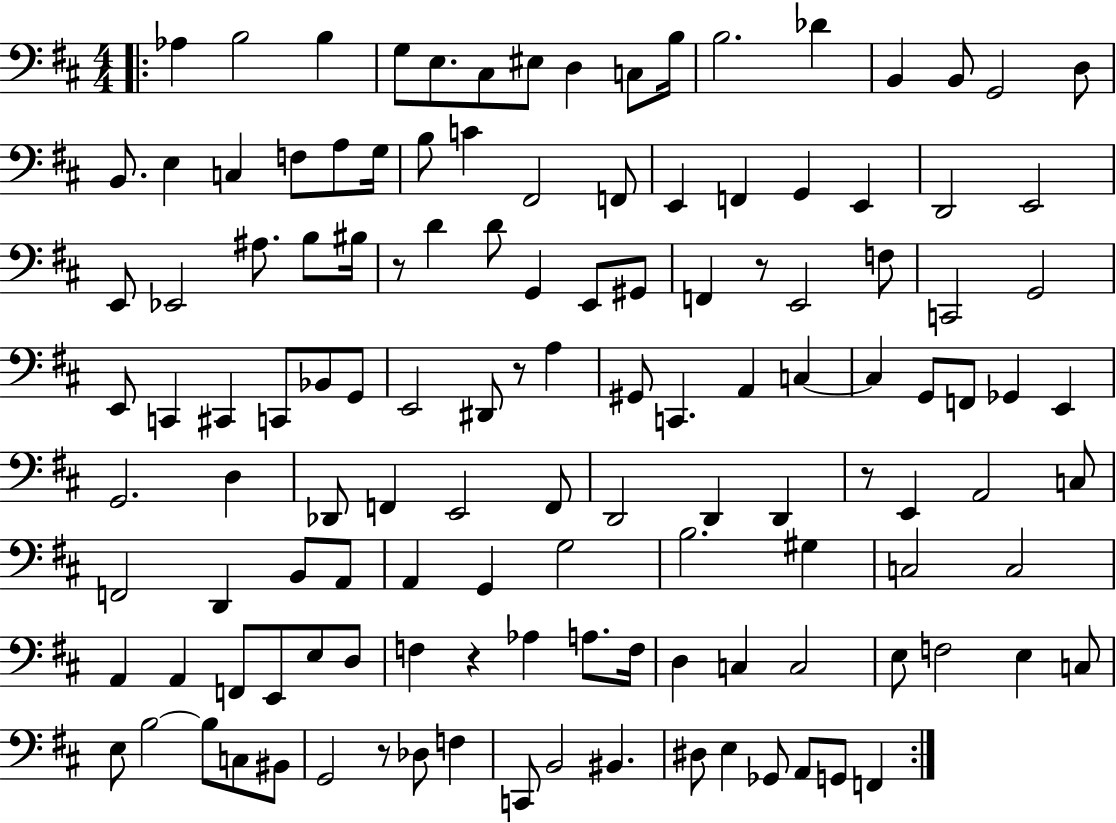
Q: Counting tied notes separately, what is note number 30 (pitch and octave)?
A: E2